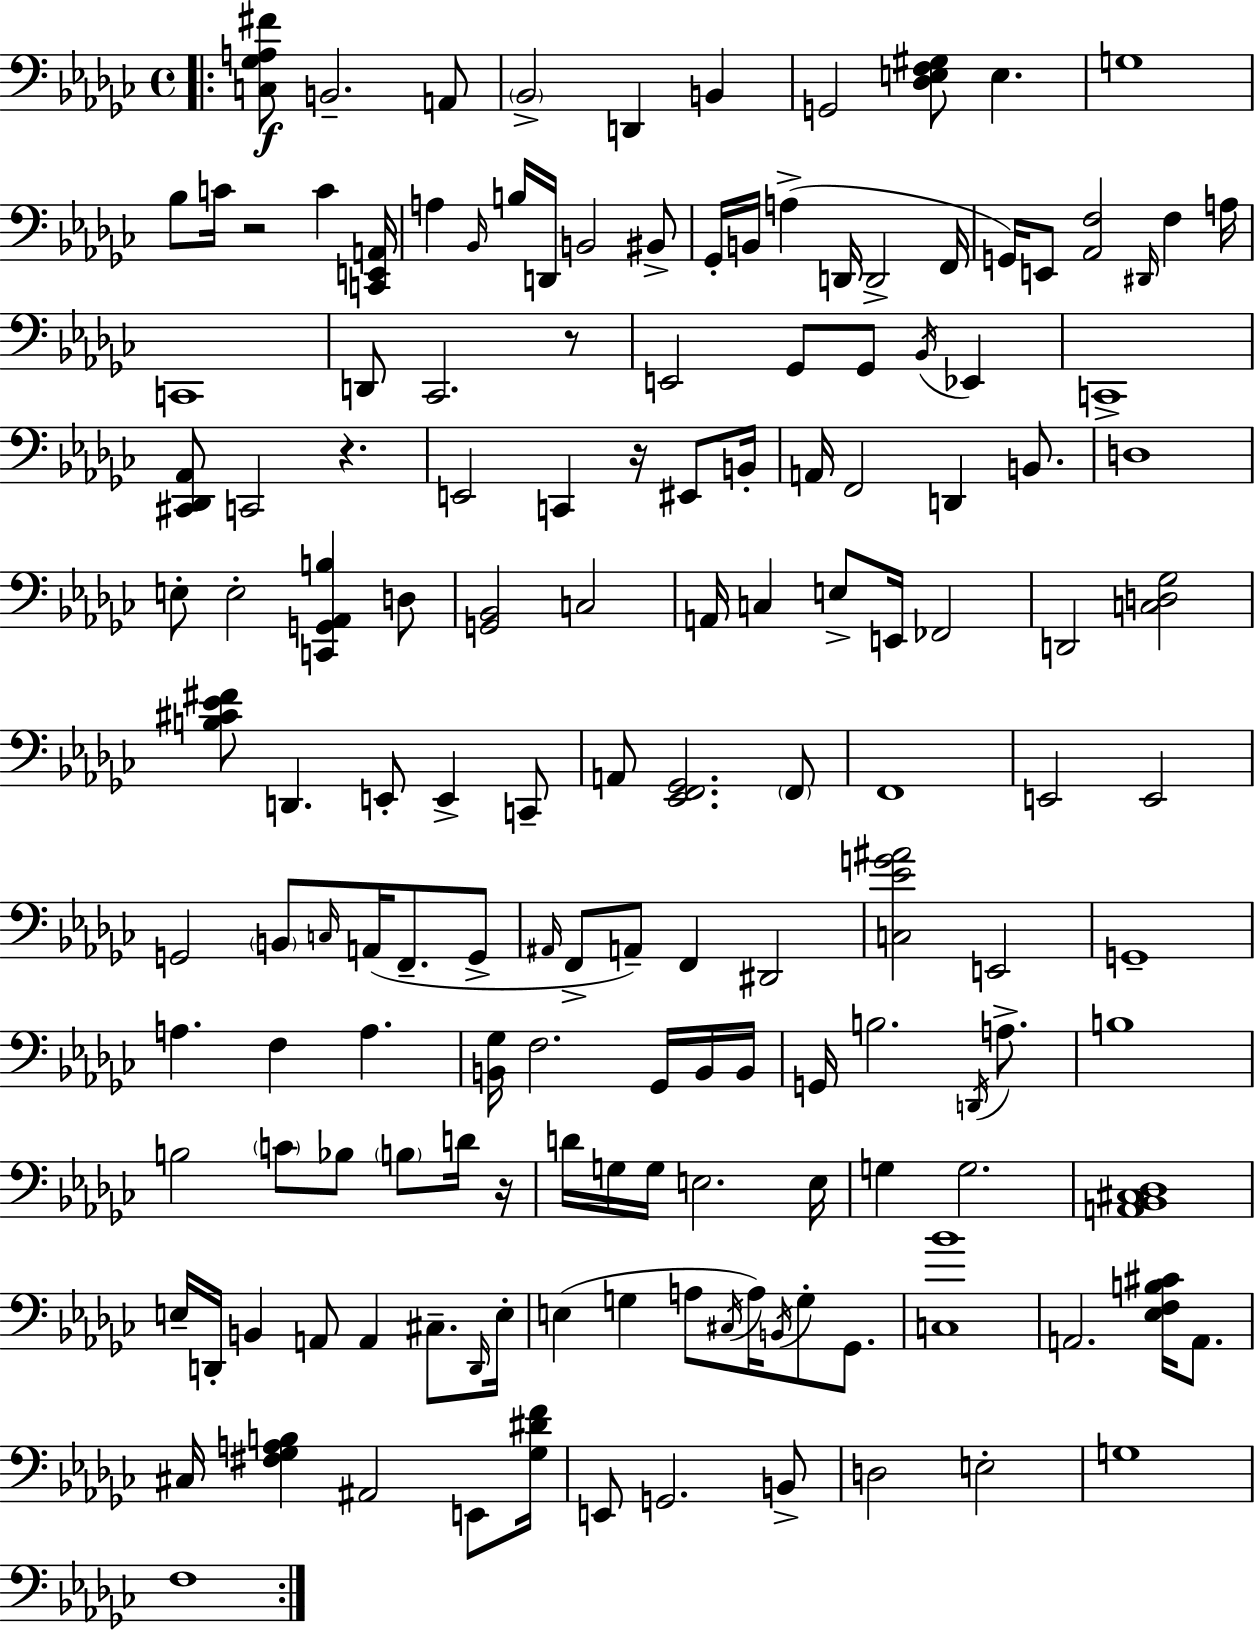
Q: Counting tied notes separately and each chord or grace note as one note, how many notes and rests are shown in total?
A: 153